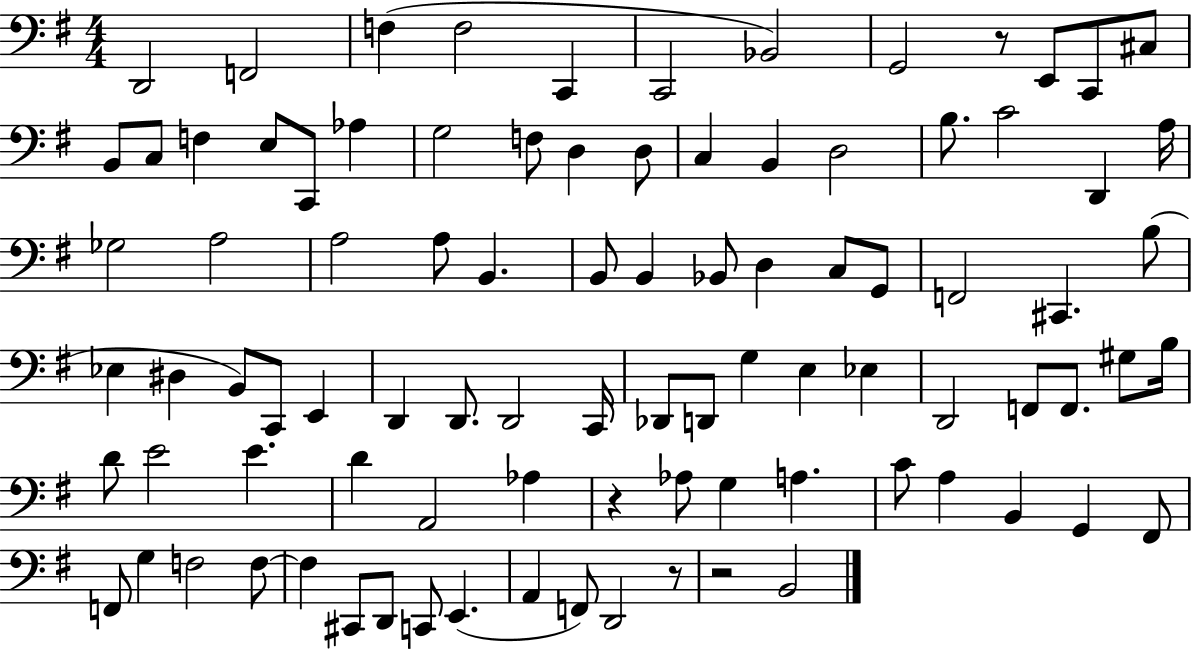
{
  \clef bass
  \numericTimeSignature
  \time 4/4
  \key g \major
  d,2 f,2 | f4( f2 c,4 | c,2 bes,2) | g,2 r8 e,8 c,8 cis8 | \break b,8 c8 f4 e8 c,8 aes4 | g2 f8 d4 d8 | c4 b,4 d2 | b8. c'2 d,4 a16 | \break ges2 a2 | a2 a8 b,4. | b,8 b,4 bes,8 d4 c8 g,8 | f,2 cis,4. b8( | \break ees4 dis4 b,8) c,8 e,4 | d,4 d,8. d,2 c,16 | des,8 d,8 g4 e4 ees4 | d,2 f,8 f,8. gis8 b16 | \break d'8 e'2 e'4. | d'4 a,2 aes4 | r4 aes8 g4 a4. | c'8 a4 b,4 g,4 fis,8 | \break f,8 g4 f2 f8~ | f4 cis,8 d,8 c,8 e,4.( | a,4 f,8) d,2 r8 | r2 b,2 | \break \bar "|."
}